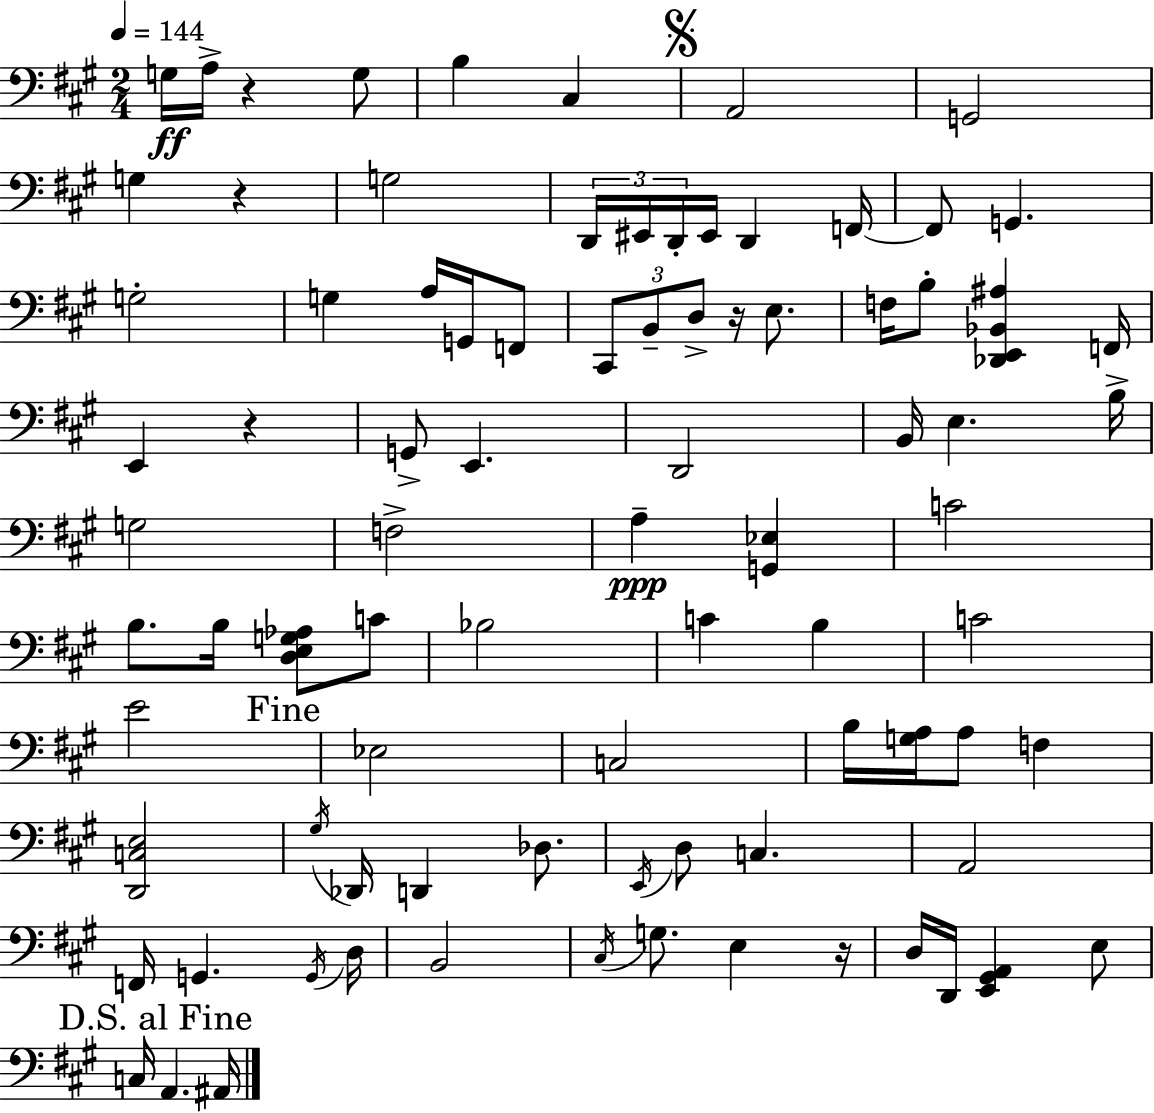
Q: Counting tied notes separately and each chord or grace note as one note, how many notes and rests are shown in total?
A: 86